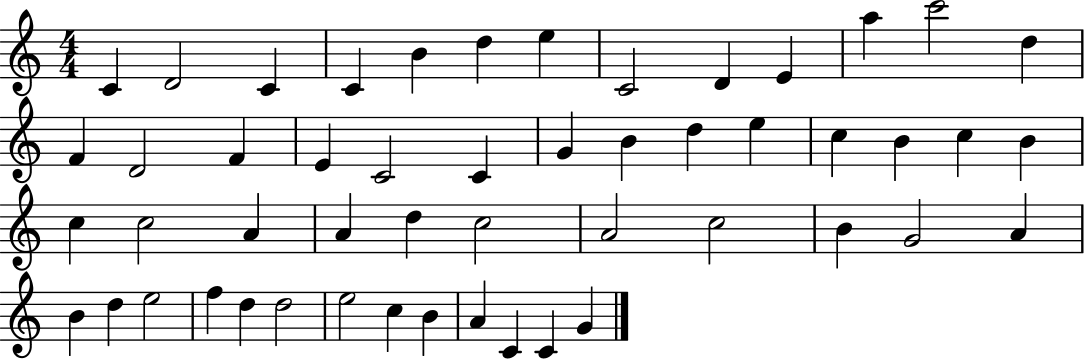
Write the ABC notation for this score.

X:1
T:
M:4/4
L:1/8
K:C
C2 D4 C2 | C2 B2 d2 e2 | C4 D2 E2 | a2 c'4 d2 |
F2 D4 F2 | E2 C4 C2 | G2 B2 d2 e2 | c2 B2 c2 B2 |
c2 c4 A2 | A2 d2 c4 | A4 c4 | B2 G4 A2 |
B2 d2 e4 | f2 d2 d4 | e4 c2 B2 | A2 C2 C2 G2 |]